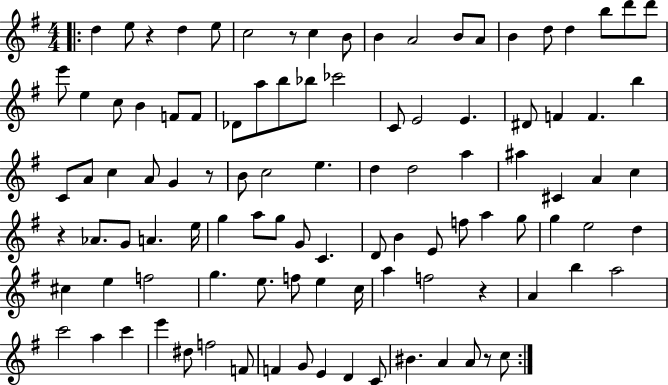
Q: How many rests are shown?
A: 6